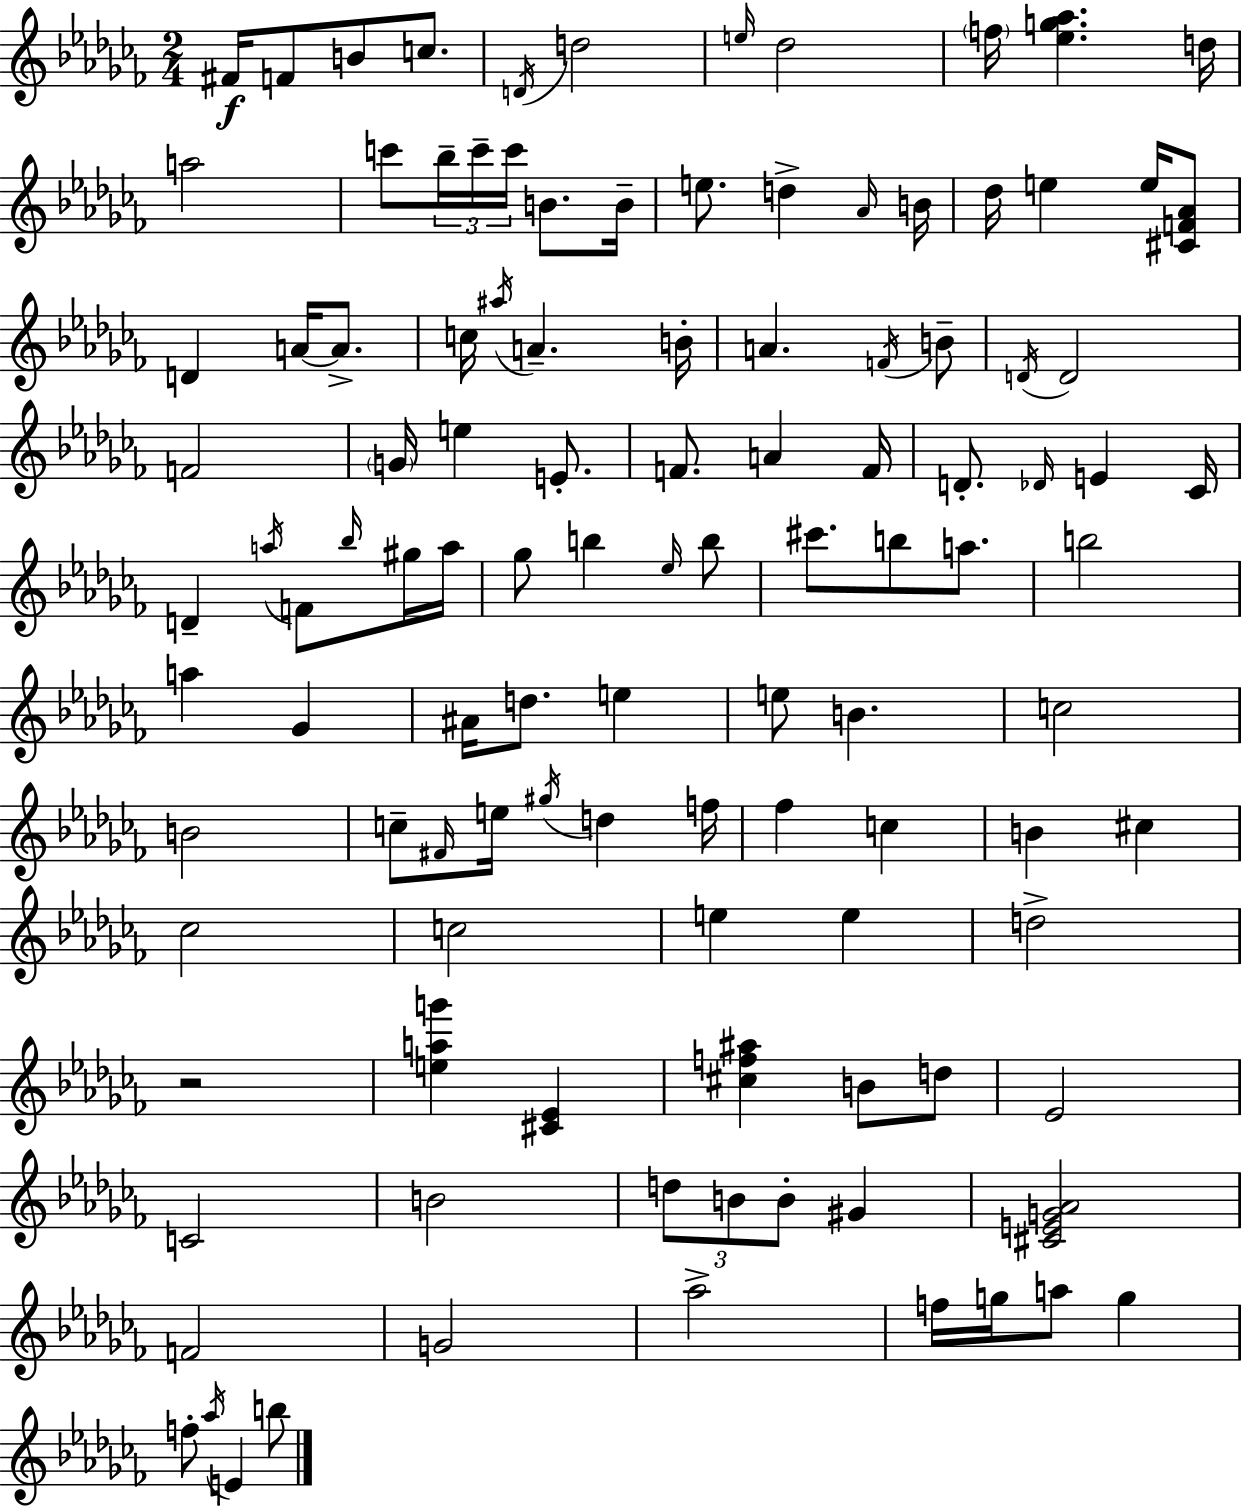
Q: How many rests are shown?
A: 1